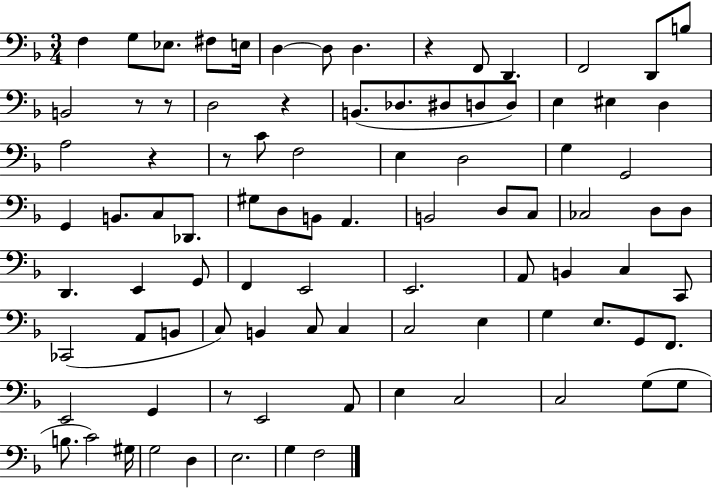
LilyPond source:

{
  \clef bass
  \numericTimeSignature
  \time 3/4
  \key f \major
  f4 g8 ees8. fis8 e16 | d4~ d8 d4. | r4 f,8 d,4. | f,2 d,8 b8 | \break b,2 r8 r8 | d2 r4 | b,8.( des8. dis8 d8 d8) | e4 eis4 d4 | \break a2 r4 | r8 c'8 f2 | e4 d2 | g4 g,2 | \break g,4 b,8. c8 des,8. | gis8 d8 b,8 a,4. | b,2 d8 c8 | ces2 d8 d8 | \break d,4. e,4 g,8 | f,4 e,2 | e,2. | a,8 b,4 c4 c,8 | \break ces,2( a,8 b,8 | c8) b,4 c8 c4 | c2 e4 | g4 e8. g,8 f,8. | \break e,2 g,4 | r8 e,2 a,8 | e4 c2 | c2 g8( g8 | \break b8. c'2) gis16 | g2 d4 | e2. | g4 f2 | \break \bar "|."
}